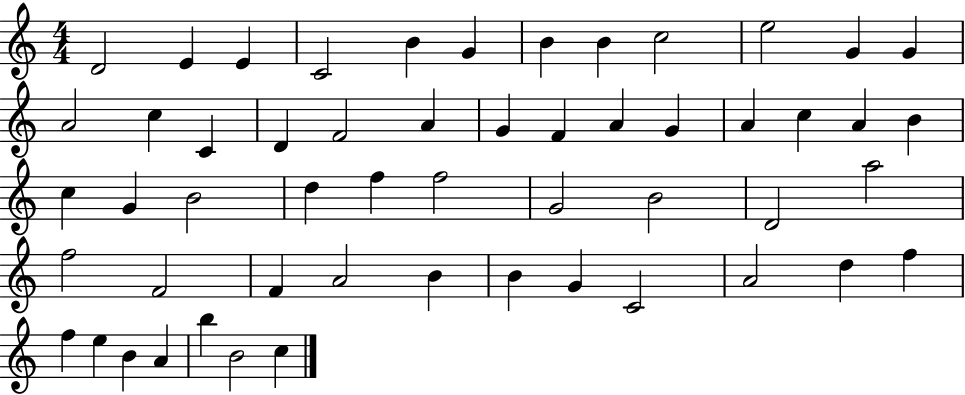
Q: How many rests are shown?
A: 0